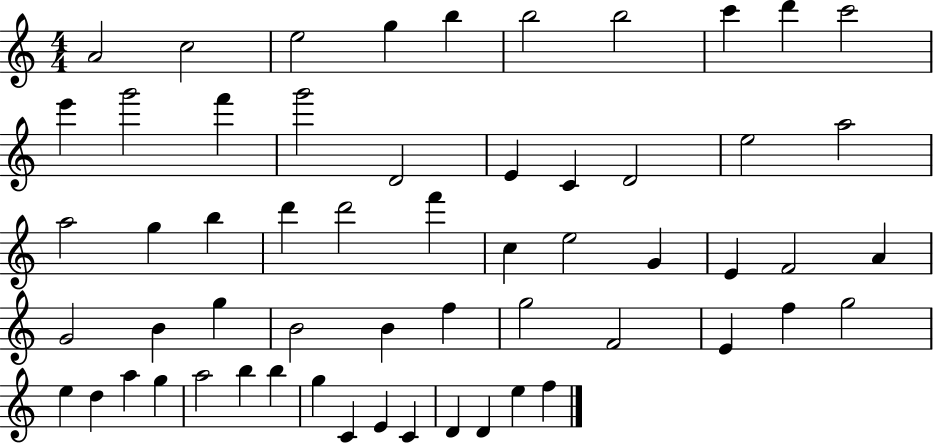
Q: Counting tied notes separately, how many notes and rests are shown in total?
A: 58